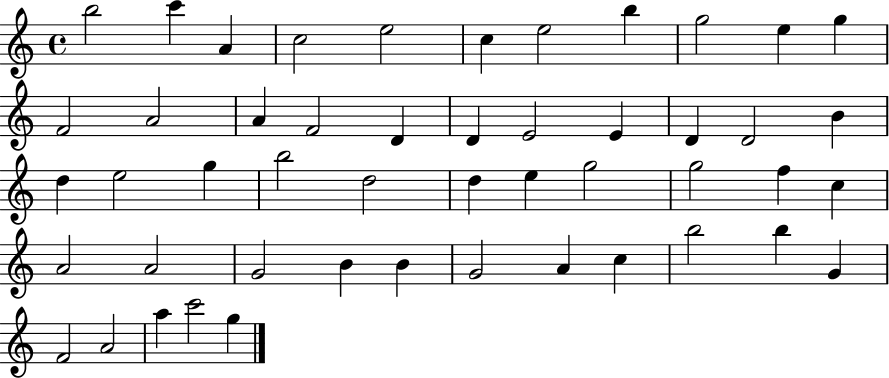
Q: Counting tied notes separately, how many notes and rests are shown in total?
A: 49